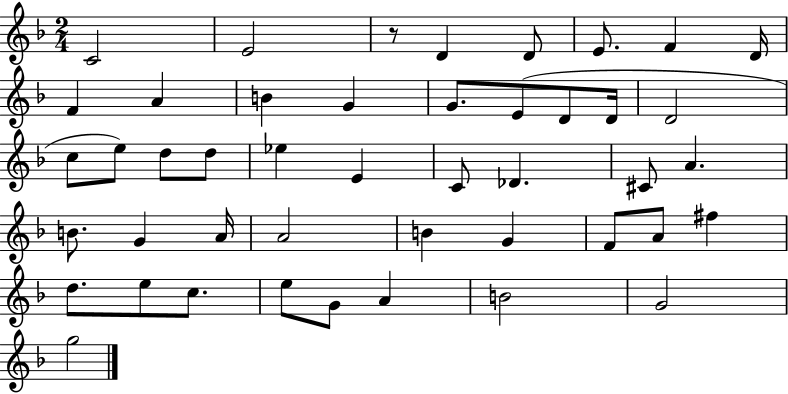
{
  \clef treble
  \numericTimeSignature
  \time 2/4
  \key f \major
  c'2 | e'2 | r8 d'4 d'8 | e'8. f'4 d'16 | \break f'4 a'4 | b'4 g'4 | g'8. e'8( d'8 d'16 | d'2 | \break c''8 e''8) d''8 d''8 | ees''4 e'4 | c'8 des'4. | cis'8 a'4. | \break b'8. g'4 a'16 | a'2 | b'4 g'4 | f'8 a'8 fis''4 | \break d''8. e''8 c''8. | e''8 g'8 a'4 | b'2 | g'2 | \break g''2 | \bar "|."
}